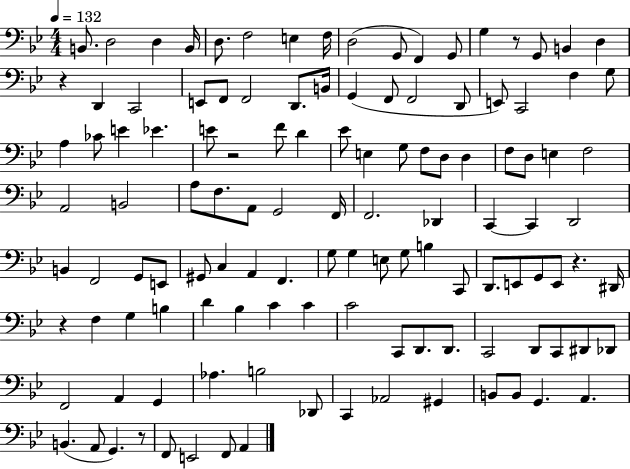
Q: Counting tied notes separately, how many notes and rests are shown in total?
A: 121